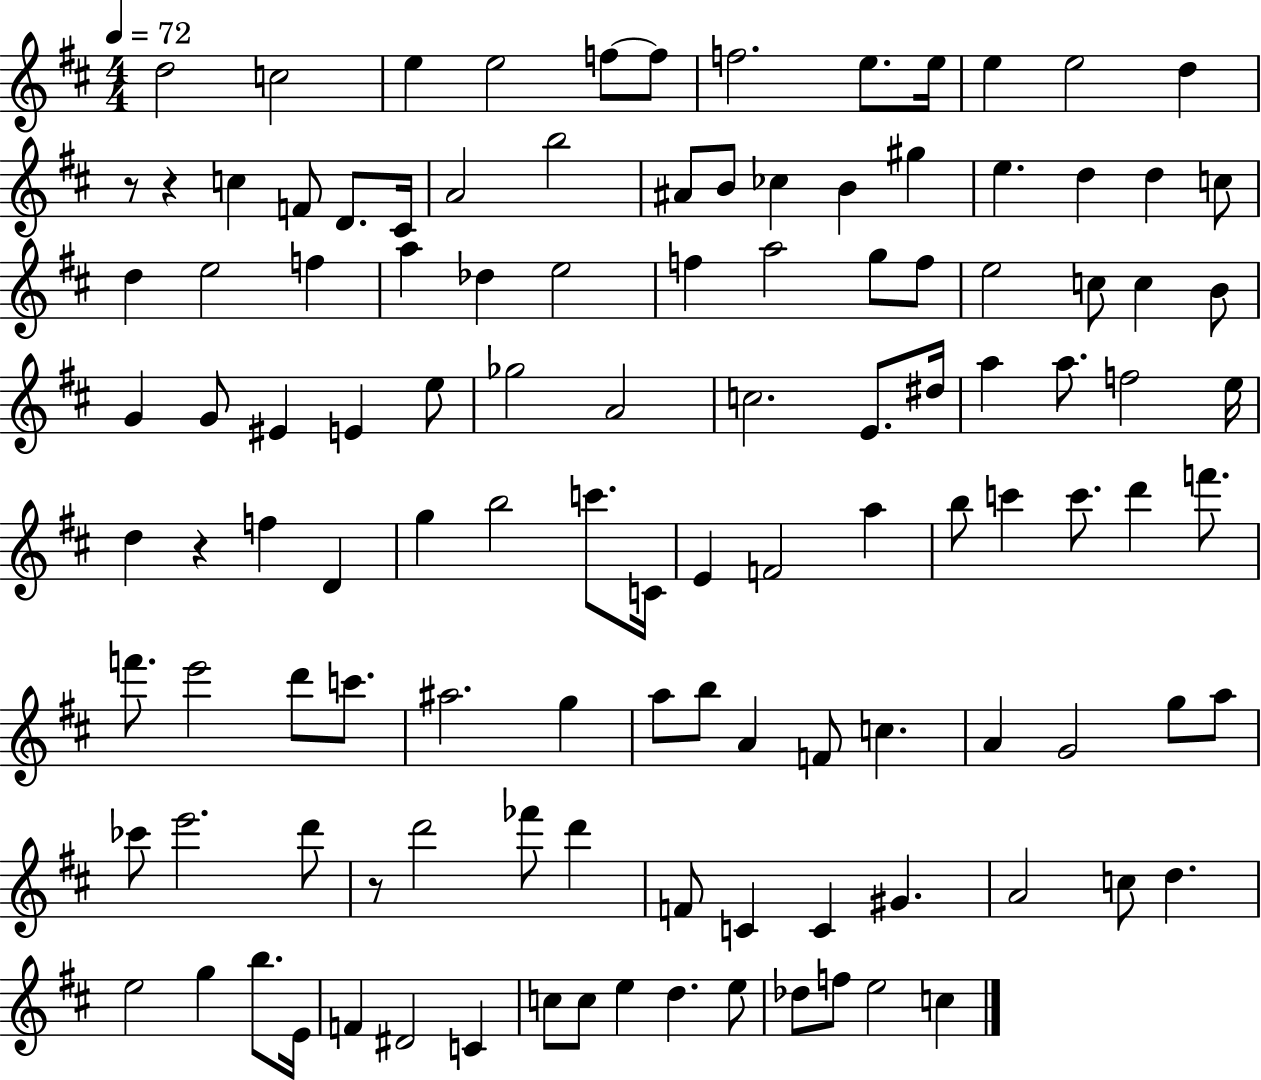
{
  \clef treble
  \numericTimeSignature
  \time 4/4
  \key d \major
  \tempo 4 = 72
  d''2 c''2 | e''4 e''2 f''8~ f''8 | f''2. e''8. e''16 | e''4 e''2 d''4 | \break r8 r4 c''4 f'8 d'8. cis'16 | a'2 b''2 | ais'8 b'8 ces''4 b'4 gis''4 | e''4. d''4 d''4 c''8 | \break d''4 e''2 f''4 | a''4 des''4 e''2 | f''4 a''2 g''8 f''8 | e''2 c''8 c''4 b'8 | \break g'4 g'8 eis'4 e'4 e''8 | ges''2 a'2 | c''2. e'8. dis''16 | a''4 a''8. f''2 e''16 | \break d''4 r4 f''4 d'4 | g''4 b''2 c'''8. c'16 | e'4 f'2 a''4 | b''8 c'''4 c'''8. d'''4 f'''8. | \break f'''8. e'''2 d'''8 c'''8. | ais''2. g''4 | a''8 b''8 a'4 f'8 c''4. | a'4 g'2 g''8 a''8 | \break ces'''8 e'''2. d'''8 | r8 d'''2 fes'''8 d'''4 | f'8 c'4 c'4 gis'4. | a'2 c''8 d''4. | \break e''2 g''4 b''8. e'16 | f'4 dis'2 c'4 | c''8 c''8 e''4 d''4. e''8 | des''8 f''8 e''2 c''4 | \break \bar "|."
}